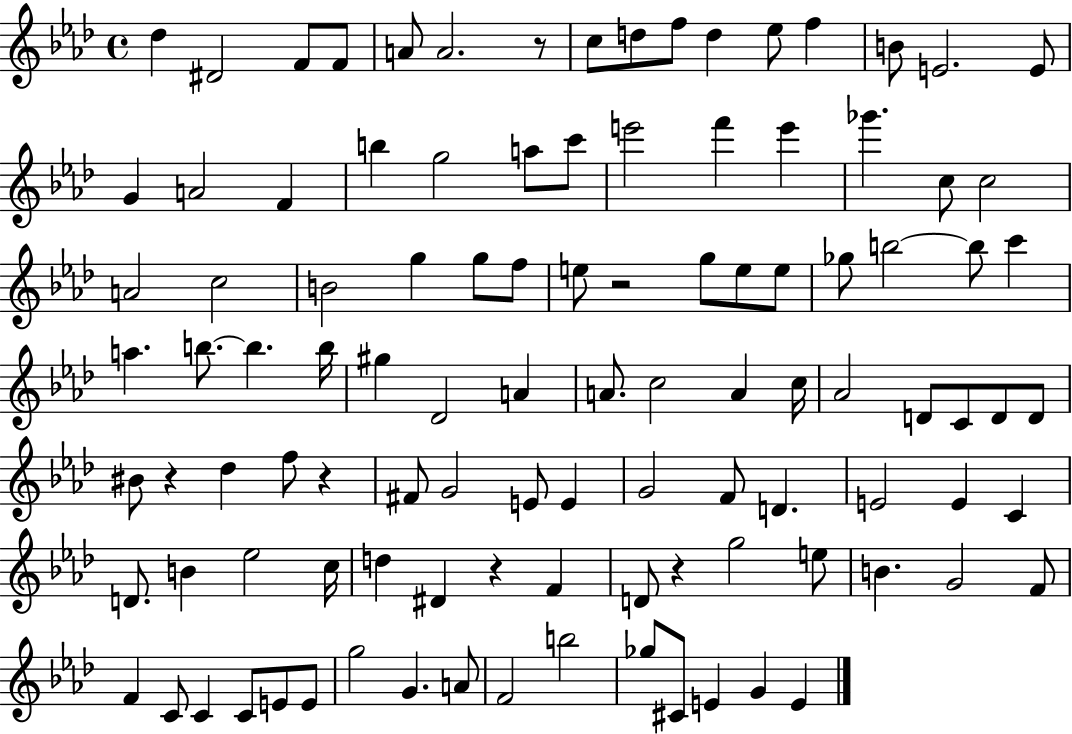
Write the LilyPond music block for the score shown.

{
  \clef treble
  \time 4/4
  \defaultTimeSignature
  \key aes \major
  des''4 dis'2 f'8 f'8 | a'8 a'2. r8 | c''8 d''8 f''8 d''4 ees''8 f''4 | b'8 e'2. e'8 | \break g'4 a'2 f'4 | b''4 g''2 a''8 c'''8 | e'''2 f'''4 e'''4 | ges'''4. c''8 c''2 | \break a'2 c''2 | b'2 g''4 g''8 f''8 | e''8 r2 g''8 e''8 e''8 | ges''8 b''2~ b''8 c'''4 | \break a''4. b''8.~ b''4. b''16 | gis''4 des'2 a'4 | a'8. c''2 a'4 c''16 | aes'2 d'8 c'8 d'8 d'8 | \break bis'8 r4 des''4 f''8 r4 | fis'8 g'2 e'8 e'4 | g'2 f'8 d'4. | e'2 e'4 c'4 | \break d'8. b'4 ees''2 c''16 | d''4 dis'4 r4 f'4 | d'8 r4 g''2 e''8 | b'4. g'2 f'8 | \break f'4 c'8 c'4 c'8 e'8 e'8 | g''2 g'4. a'8 | f'2 b''2 | ges''8 cis'8 e'4 g'4 e'4 | \break \bar "|."
}